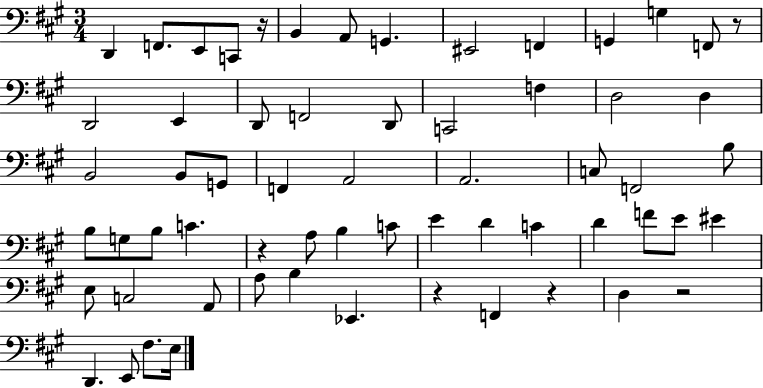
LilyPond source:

{
  \clef bass
  \numericTimeSignature
  \time 3/4
  \key a \major
  d,4 f,8. e,8 c,8 r16 | b,4 a,8 g,4. | eis,2 f,4 | g,4 g4 f,8 r8 | \break d,2 e,4 | d,8 f,2 d,8 | c,2 f4 | d2 d4 | \break b,2 b,8 g,8 | f,4 a,2 | a,2. | c8 f,2 b8 | \break b8 g8 b8 c'4. | r4 a8 b4 c'8 | e'4 d'4 c'4 | d'4 f'8 e'8 eis'4 | \break e8 c2 a,8 | a8 b4 ees,4. | r4 f,4 r4 | d4 r2 | \break d,4. e,8 fis8. e16 | \bar "|."
}